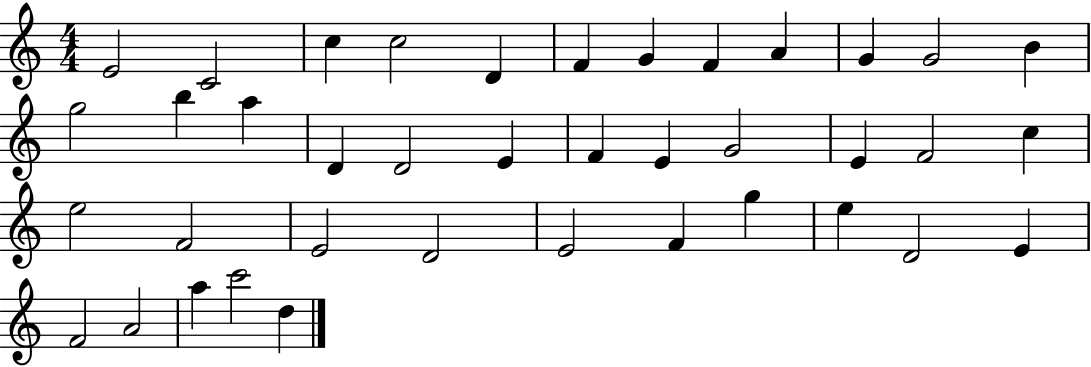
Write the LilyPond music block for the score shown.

{
  \clef treble
  \numericTimeSignature
  \time 4/4
  \key c \major
  e'2 c'2 | c''4 c''2 d'4 | f'4 g'4 f'4 a'4 | g'4 g'2 b'4 | \break g''2 b''4 a''4 | d'4 d'2 e'4 | f'4 e'4 g'2 | e'4 f'2 c''4 | \break e''2 f'2 | e'2 d'2 | e'2 f'4 g''4 | e''4 d'2 e'4 | \break f'2 a'2 | a''4 c'''2 d''4 | \bar "|."
}